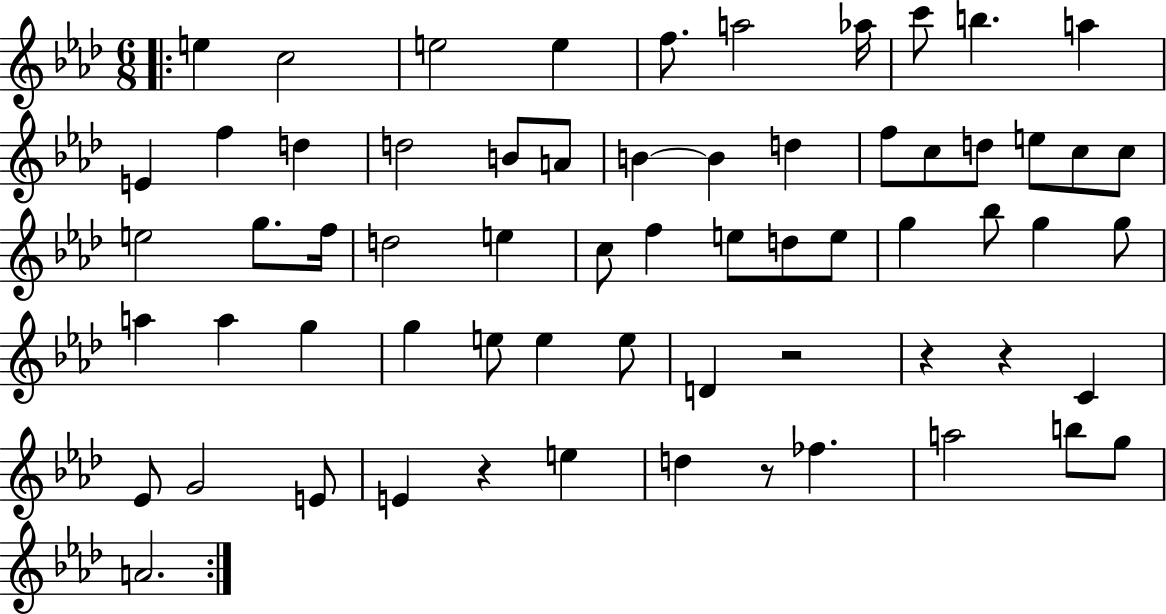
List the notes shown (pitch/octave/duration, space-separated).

E5/q C5/h E5/h E5/q F5/e. A5/h Ab5/s C6/e B5/q. A5/q E4/q F5/q D5/q D5/h B4/e A4/e B4/q B4/q D5/q F5/e C5/e D5/e E5/e C5/e C5/e E5/h G5/e. F5/s D5/h E5/q C5/e F5/q E5/e D5/e E5/e G5/q Bb5/e G5/q G5/e A5/q A5/q G5/q G5/q E5/e E5/q E5/e D4/q R/h R/q R/q C4/q Eb4/e G4/h E4/e E4/q R/q E5/q D5/q R/e Fb5/q. A5/h B5/e G5/e A4/h.